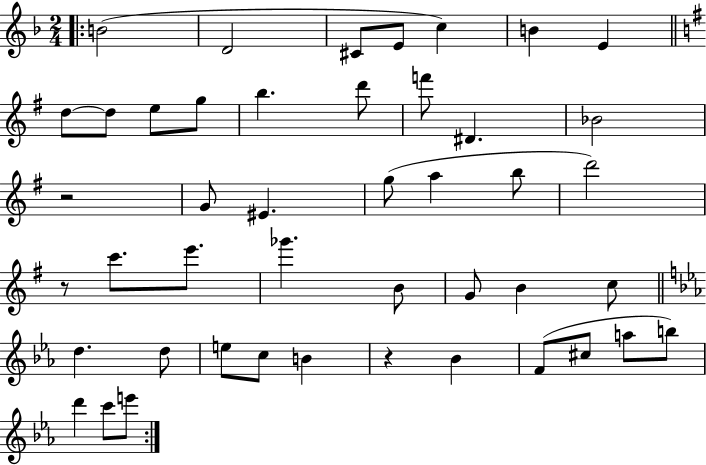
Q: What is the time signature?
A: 2/4